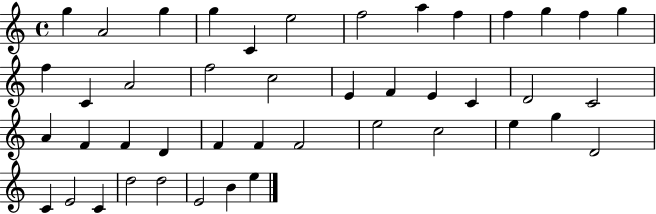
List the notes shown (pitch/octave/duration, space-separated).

G5/q A4/h G5/q G5/q C4/q E5/h F5/h A5/q F5/q F5/q G5/q F5/q G5/q F5/q C4/q A4/h F5/h C5/h E4/q F4/q E4/q C4/q D4/h C4/h A4/q F4/q F4/q D4/q F4/q F4/q F4/h E5/h C5/h E5/q G5/q D4/h C4/q E4/h C4/q D5/h D5/h E4/h B4/q E5/q